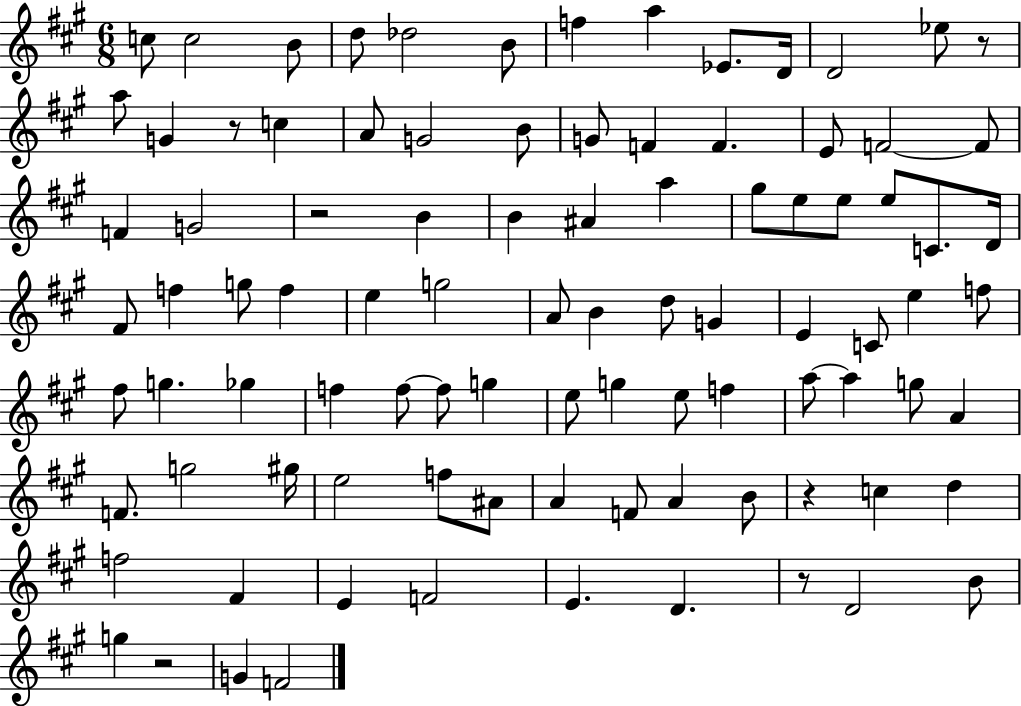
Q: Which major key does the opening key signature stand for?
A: A major